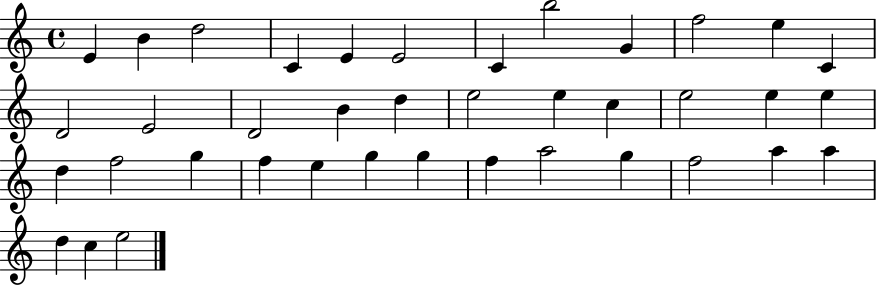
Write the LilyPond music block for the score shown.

{
  \clef treble
  \time 4/4
  \defaultTimeSignature
  \key c \major
  e'4 b'4 d''2 | c'4 e'4 e'2 | c'4 b''2 g'4 | f''2 e''4 c'4 | \break d'2 e'2 | d'2 b'4 d''4 | e''2 e''4 c''4 | e''2 e''4 e''4 | \break d''4 f''2 g''4 | f''4 e''4 g''4 g''4 | f''4 a''2 g''4 | f''2 a''4 a''4 | \break d''4 c''4 e''2 | \bar "|."
}